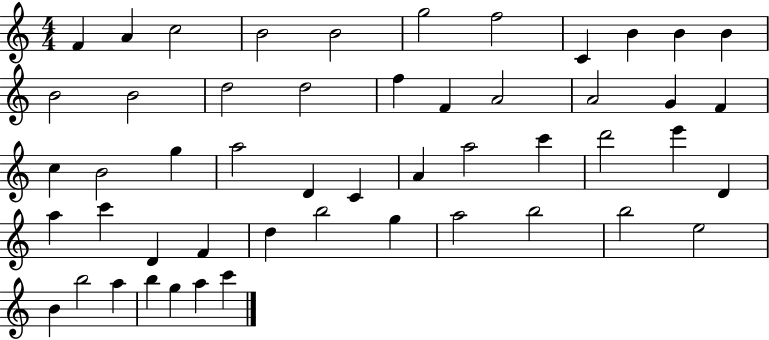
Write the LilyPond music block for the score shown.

{
  \clef treble
  \numericTimeSignature
  \time 4/4
  \key c \major
  f'4 a'4 c''2 | b'2 b'2 | g''2 f''2 | c'4 b'4 b'4 b'4 | \break b'2 b'2 | d''2 d''2 | f''4 f'4 a'2 | a'2 g'4 f'4 | \break c''4 b'2 g''4 | a''2 d'4 c'4 | a'4 a''2 c'''4 | d'''2 e'''4 d'4 | \break a''4 c'''4 d'4 f'4 | d''4 b''2 g''4 | a''2 b''2 | b''2 e''2 | \break b'4 b''2 a''4 | b''4 g''4 a''4 c'''4 | \bar "|."
}